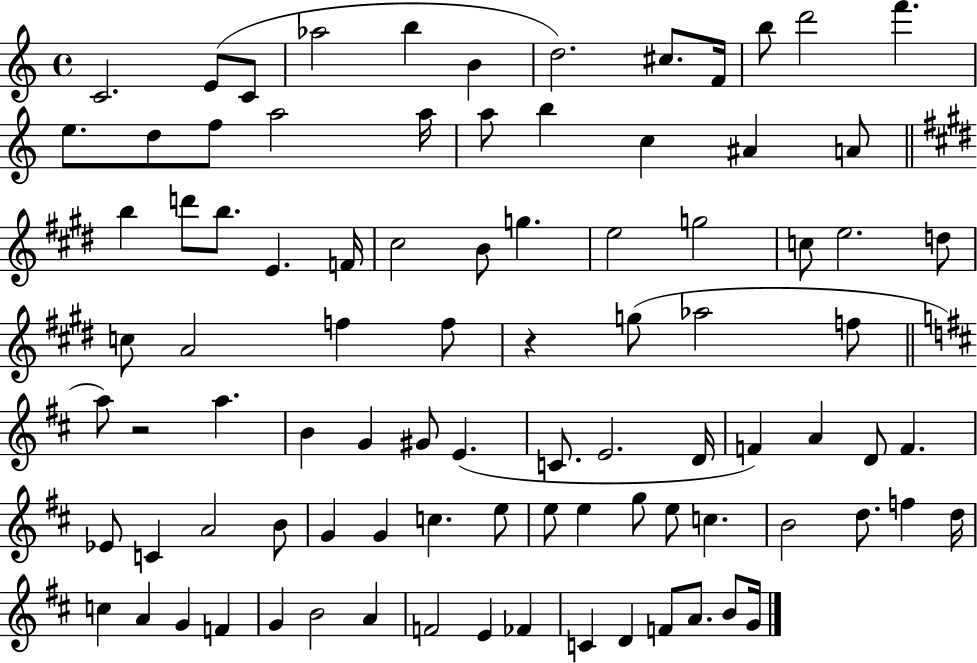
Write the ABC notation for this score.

X:1
T:
M:C
L:1/8
K:C
C6 (E C | _a4 b2 B2 | d6) ^c3/2 F/2 | b d'4 f'3 |
e3/2 d f a4 a/2 | a b2 c2 ^A2 =A ||
K:E
b2 =d' b3/2 E3 =F/2 | c4 B =g3 | e4 =g4 | =c e6 =d |
=c A4 =f2 =f | z2 (=g _a4 =f ||
K:Bm
a) z4 a3 | B2 G2 ^G (E3 | =C3/2 E6 D/2 | =F2) A2 D =F3 |
_E =C2 A4 B | G2 G2 =c3 e | e e2 g e =c3 | B4 d3/2 =f2 d/2 |
=c2 A2 G2 =F2 | G2 B4 A2 | =F4 E2 _F2 | =C2 D2 =F A3/2 B G/2 |]